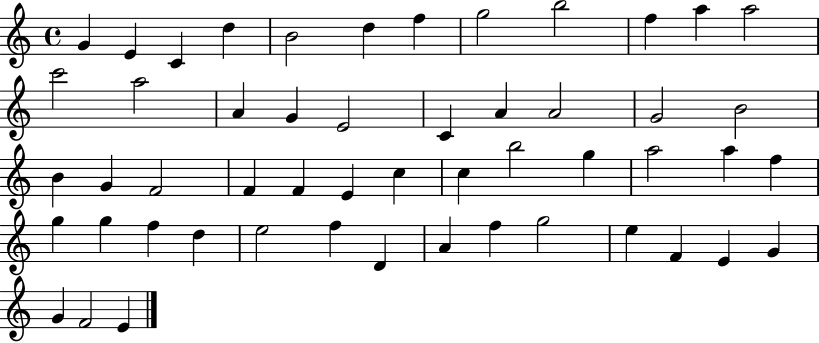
G4/q E4/q C4/q D5/q B4/h D5/q F5/q G5/h B5/h F5/q A5/q A5/h C6/h A5/h A4/q G4/q E4/h C4/q A4/q A4/h G4/h B4/h B4/q G4/q F4/h F4/q F4/q E4/q C5/q C5/q B5/h G5/q A5/h A5/q F5/q G5/q G5/q F5/q D5/q E5/h F5/q D4/q A4/q F5/q G5/h E5/q F4/q E4/q G4/q G4/q F4/h E4/q